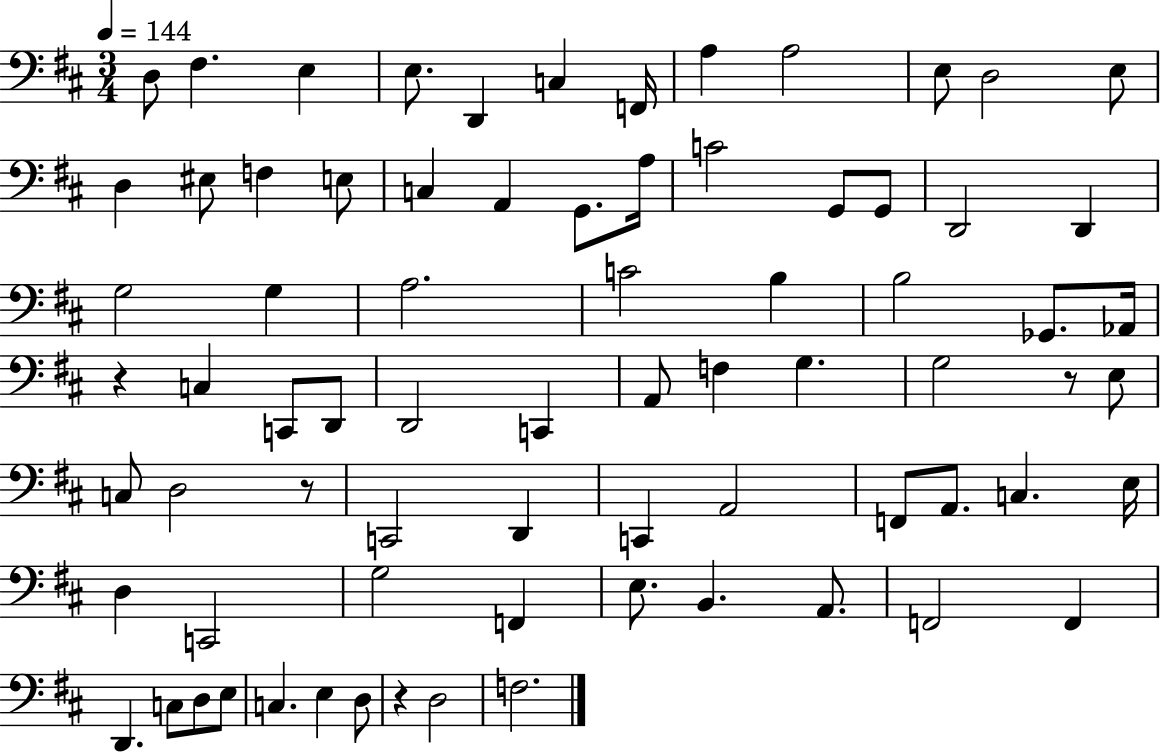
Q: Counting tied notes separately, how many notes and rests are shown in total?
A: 75